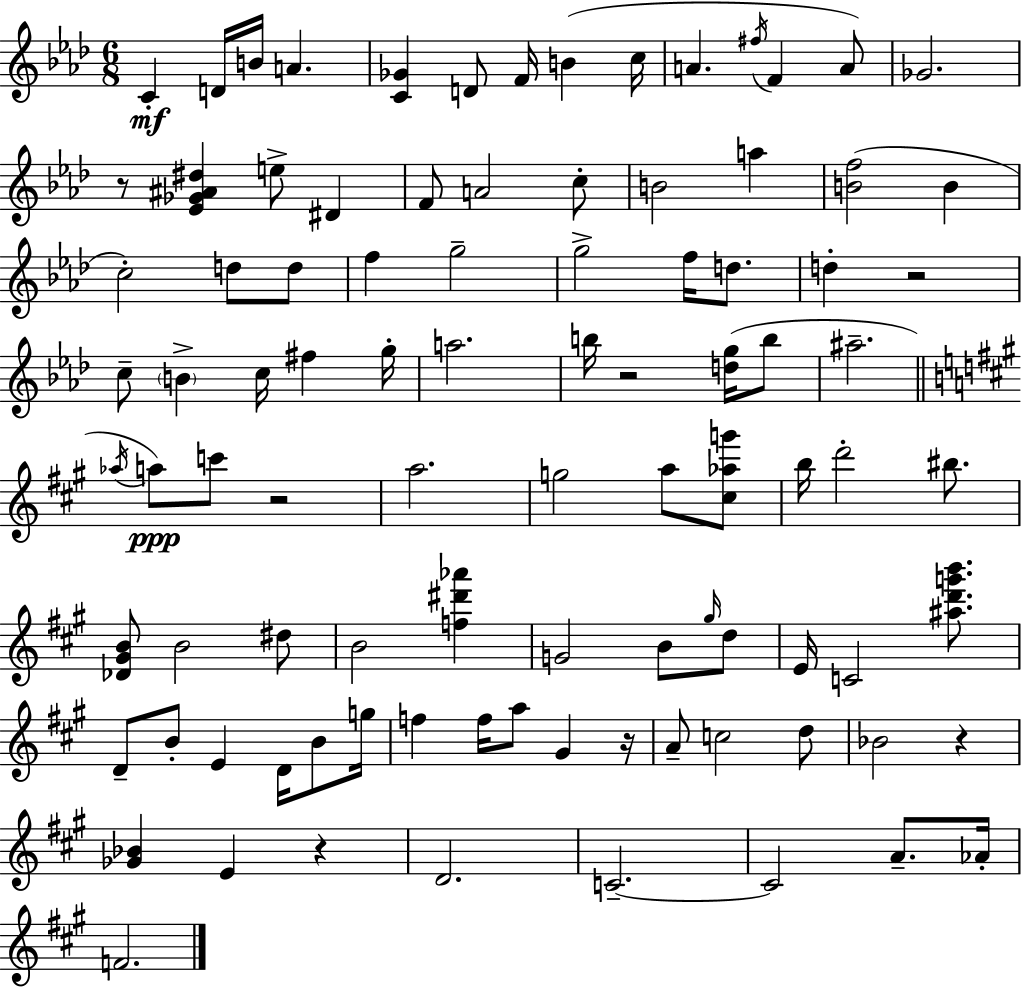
{
  \clef treble
  \numericTimeSignature
  \time 6/8
  \key aes \major
  c'4-.\mf d'16 b'16 a'4. | <c' ges'>4 d'8 f'16 b'4( c''16 | a'4. \acciaccatura { fis''16 } f'4 a'8) | ges'2. | \break r8 <ees' ges' ais' dis''>4 e''8-> dis'4 | f'8 a'2 c''8-. | b'2 a''4 | <b' f''>2( b'4 | \break c''2-.) d''8 d''8 | f''4 g''2-- | g''2-> f''16 d''8. | d''4-. r2 | \break c''8-- \parenthesize b'4-> c''16 fis''4 g''16-. | a''2. | b''16 r2 <d'' g''>16( b''8 | ais''2.-- | \break \bar "||" \break \key a \major \acciaccatura { aes''16 } a''8\ppp) c'''8 r2 | a''2. | g''2 a''8 <cis'' aes'' g'''>8 | b''16 d'''2-. bis''8. | \break <des' gis' b'>8 b'2 dis''8 | b'2 <f'' dis''' aes'''>4 | g'2 b'8 \grace { gis''16 } d''8 | e'16 c'2 <ais'' d''' g''' b'''>8. | \break d'8-- b'8-. e'4 d'16 b'8 g''16 | f''4 f''16 a''8 gis'4 r16 | a'8-- c''2 d''8 | bes'2 r4 | \break <ges' bes'>4 e'4 r4 | d'2. | c'2.--~ | c'2 a'8.-- aes'16-. | \break f'2. | \bar "|."
}